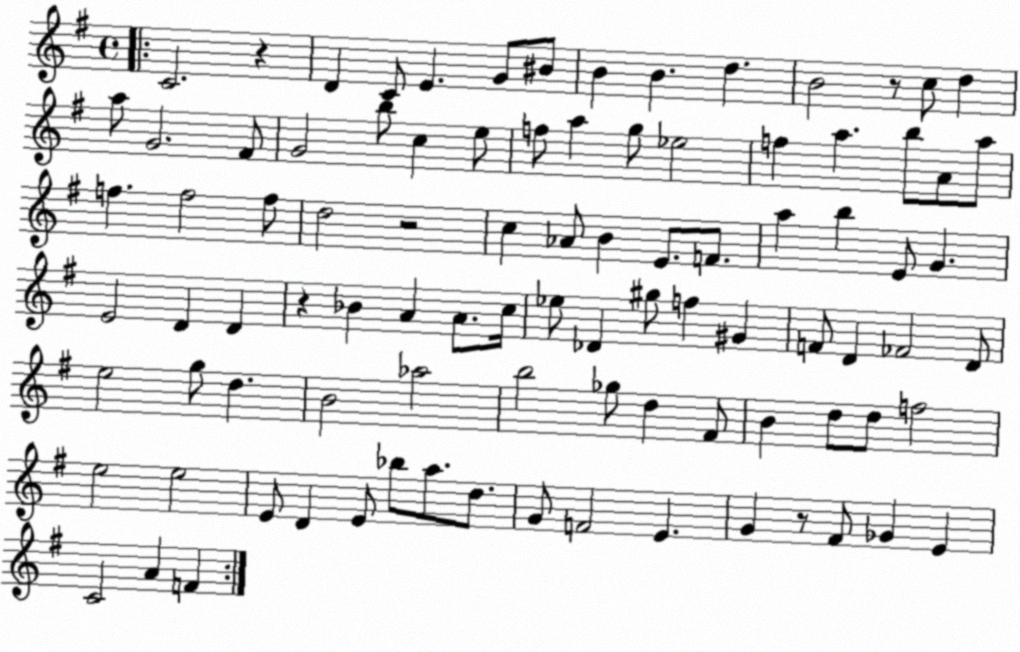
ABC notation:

X:1
T:
M:C
L:1/8
K:G
|: C6 z2 | D2 C E3 G ^B | B2 B3 d3 | B4 z c d2 |
a G6 F | G4 b c2 e | =f a2 g _e4 | =f2 a3 b A a |
=f3 =f4 =f | d4 z4 | c2 _A B2 E3/2 =F3/2 | a2 b2 E G3 |
E4 D2 D2 | z2 _B2 A2 A3/2 c/2 | _e _D2 ^g =f2 ^G2 | =F D2 _F4 D |
e4 g d3 | B4 _a4 | b4 _g d2 F | B2 d d =f4 |
e4 e4 | E D2 E _b a3/2 d3/2 | G =F4 E3 | G2 z F _G2 E2 |
C4 A2 =F2 :|